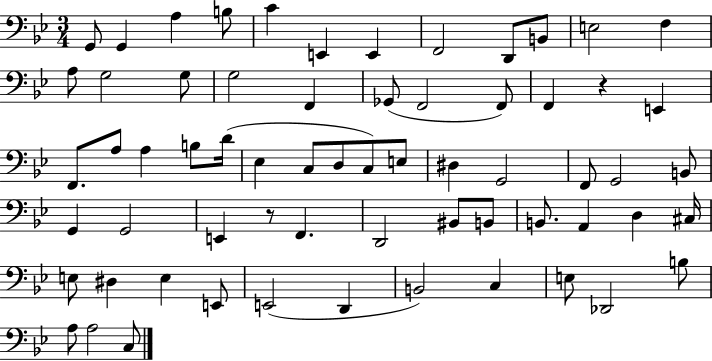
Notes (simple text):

G2/e G2/q A3/q B3/e C4/q E2/q E2/q F2/h D2/e B2/e E3/h F3/q A3/e G3/h G3/e G3/h F2/q Gb2/e F2/h F2/e F2/q R/q E2/q F2/e. A3/e A3/q B3/e D4/s Eb3/q C3/e D3/e C3/e E3/e D#3/q G2/h F2/e G2/h B2/e G2/q G2/h E2/q R/e F2/q. D2/h B#2/e B2/e B2/e. A2/q D3/q C#3/s E3/e D#3/q E3/q E2/e E2/h D2/q B2/h C3/q E3/e Db2/h B3/e A3/e A3/h C3/e